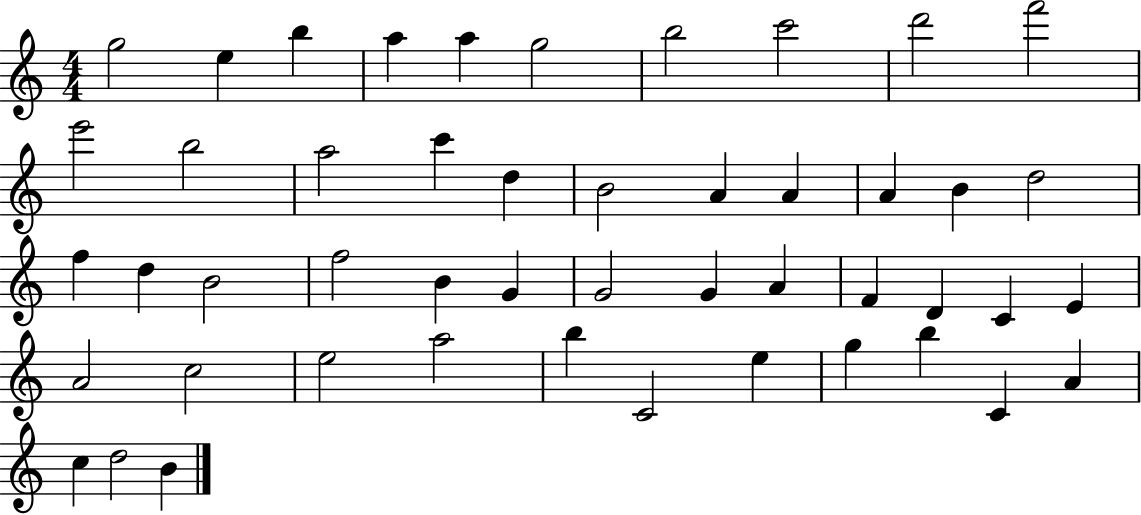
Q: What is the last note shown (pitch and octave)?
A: B4